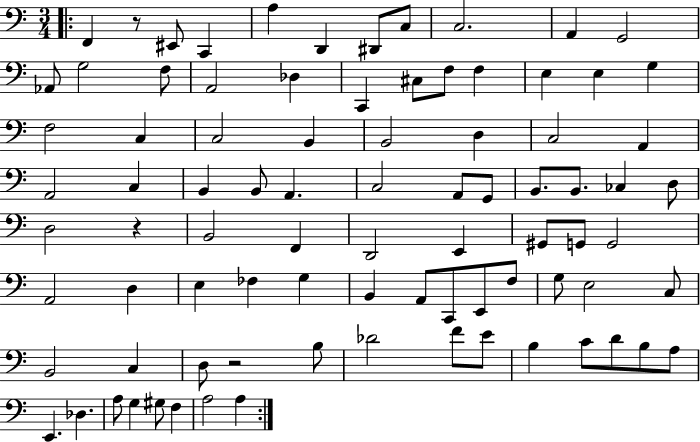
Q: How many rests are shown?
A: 3